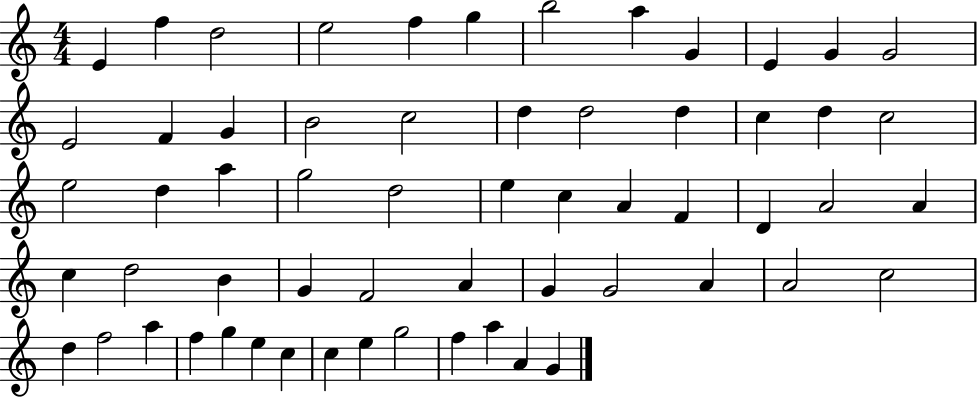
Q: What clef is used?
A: treble